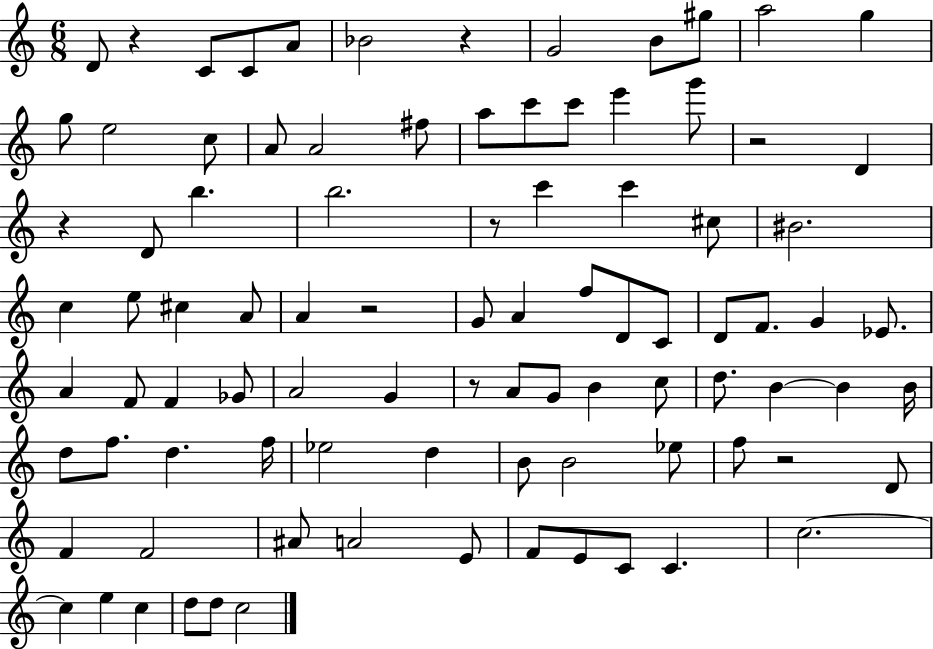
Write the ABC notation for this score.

X:1
T:
M:6/8
L:1/8
K:C
D z2 C C A | _B4 z2 | G4 B ^g | a4 g2 |
g e4 c | A A4 ^f | a c' c' e'2 g' | z4 D2 |
z2 D b3 | b6 | z c'2 c'2 ^c | ^B6 |
c2 e ^c2 A | A2 z4 | G A2 f D C | D F3/2 G2 _E3/2 |
A2 F F2 _G | A4 G2 | z A G B2 c | d3/2 B2- B2 B/2 |
d f3/2 d3 f/2 | _e4 d2 | B B4 _e | f z4 D |
F2 F4 | ^A =A4 E | F E C C3 | c6- |
c2 e2 c2 | d d c4 |]